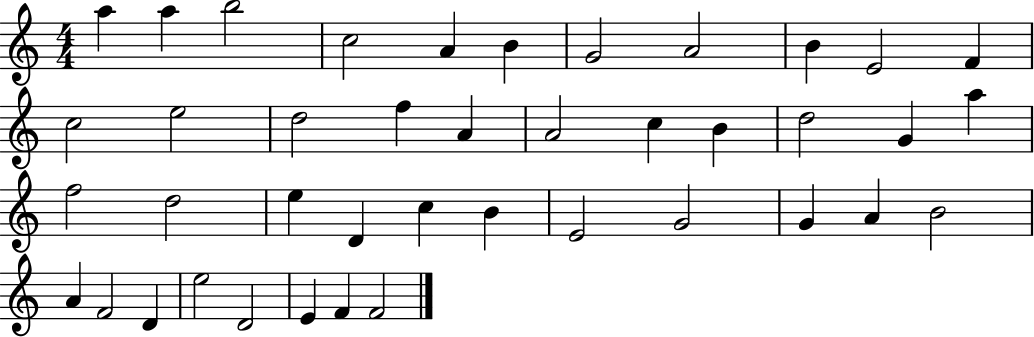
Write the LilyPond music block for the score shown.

{
  \clef treble
  \numericTimeSignature
  \time 4/4
  \key c \major
  a''4 a''4 b''2 | c''2 a'4 b'4 | g'2 a'2 | b'4 e'2 f'4 | \break c''2 e''2 | d''2 f''4 a'4 | a'2 c''4 b'4 | d''2 g'4 a''4 | \break f''2 d''2 | e''4 d'4 c''4 b'4 | e'2 g'2 | g'4 a'4 b'2 | \break a'4 f'2 d'4 | e''2 d'2 | e'4 f'4 f'2 | \bar "|."
}